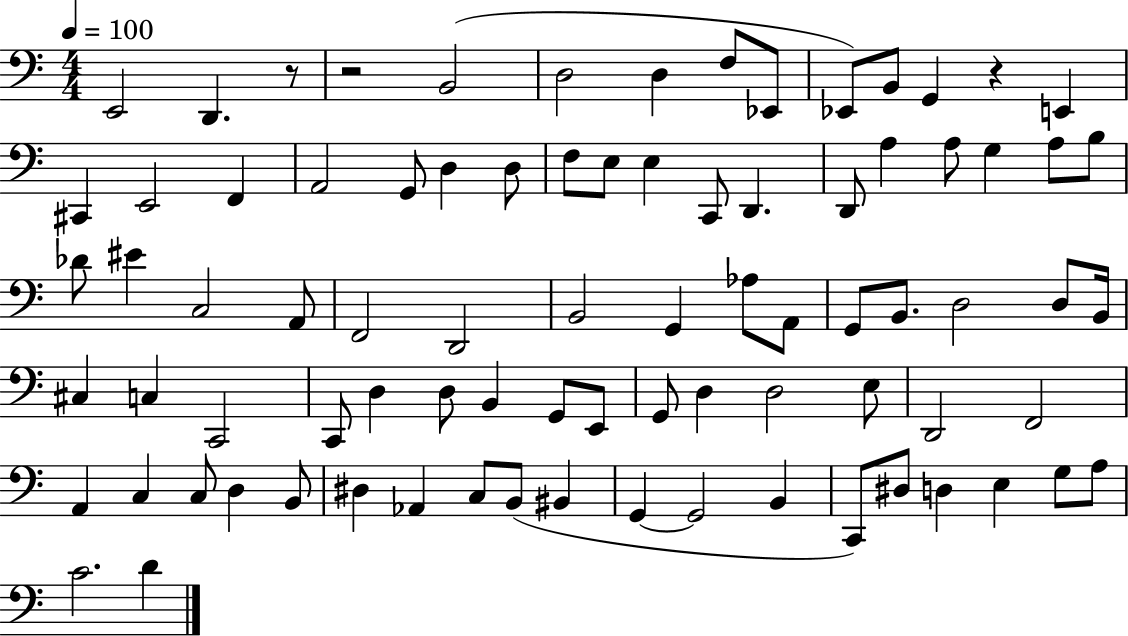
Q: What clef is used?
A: bass